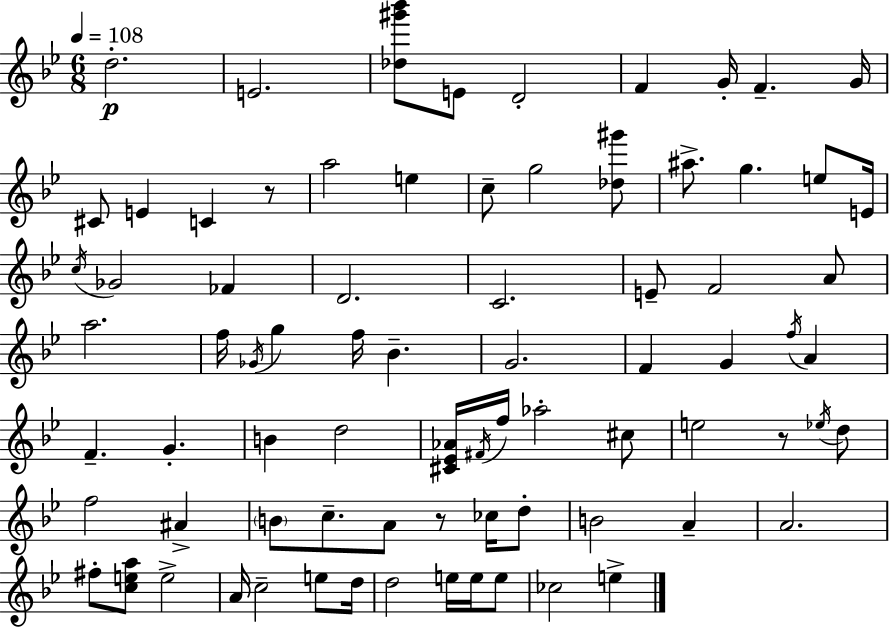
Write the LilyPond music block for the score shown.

{
  \clef treble
  \numericTimeSignature
  \time 6/8
  \key g \minor
  \tempo 4 = 108
  d''2.-.\p | e'2. | <des'' gis''' bes'''>8 e'8 d'2-. | f'4 g'16-. f'4.-- g'16 | \break cis'8 e'4 c'4 r8 | a''2 e''4 | c''8-- g''2 <des'' gis'''>8 | ais''8.-> g''4. e''8 e'16 | \break \acciaccatura { c''16 } ges'2 fes'4 | d'2. | c'2. | e'8-- f'2 a'8 | \break a''2. | f''16 \acciaccatura { ges'16 } g''4 f''16 bes'4.-- | g'2. | f'4 g'4 \acciaccatura { f''16 } a'4 | \break f'4.-- g'4.-. | b'4 d''2 | <cis' ees' aes'>16 \acciaccatura { fis'16 } f''16 aes''2-. cis''8 | e''2 r8 \acciaccatura { ees''16 } d''8 | \break f''2 ais'4-> | \parenthesize b'8 c''8.-- a'8 r8 ces''16 d''8-. | b'2 a'4-- | a'2. | \break fis''8-. <c'' e'' a''>8 e''2-> | a'16 c''2-- e''8 d''16 | d''2 e''16 e''16 e''8 | ces''2 e''4-> | \break \bar "|."
}